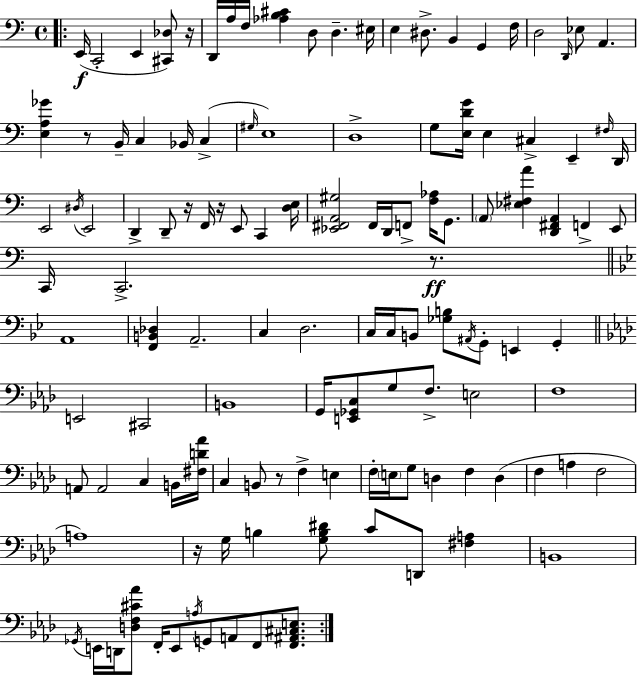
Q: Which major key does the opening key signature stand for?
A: C major